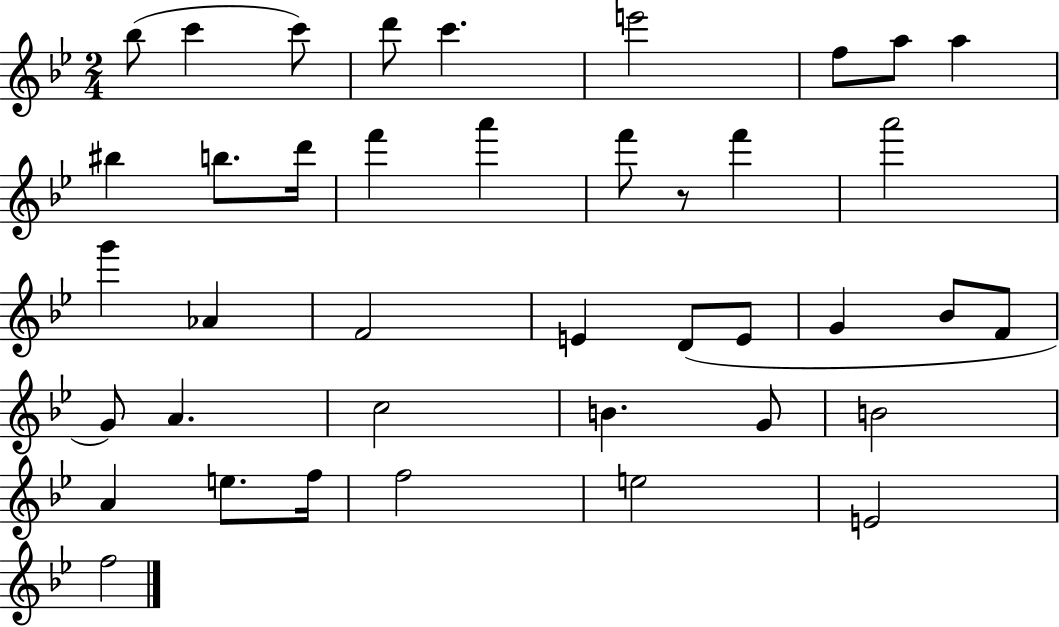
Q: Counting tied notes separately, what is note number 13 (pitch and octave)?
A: F6